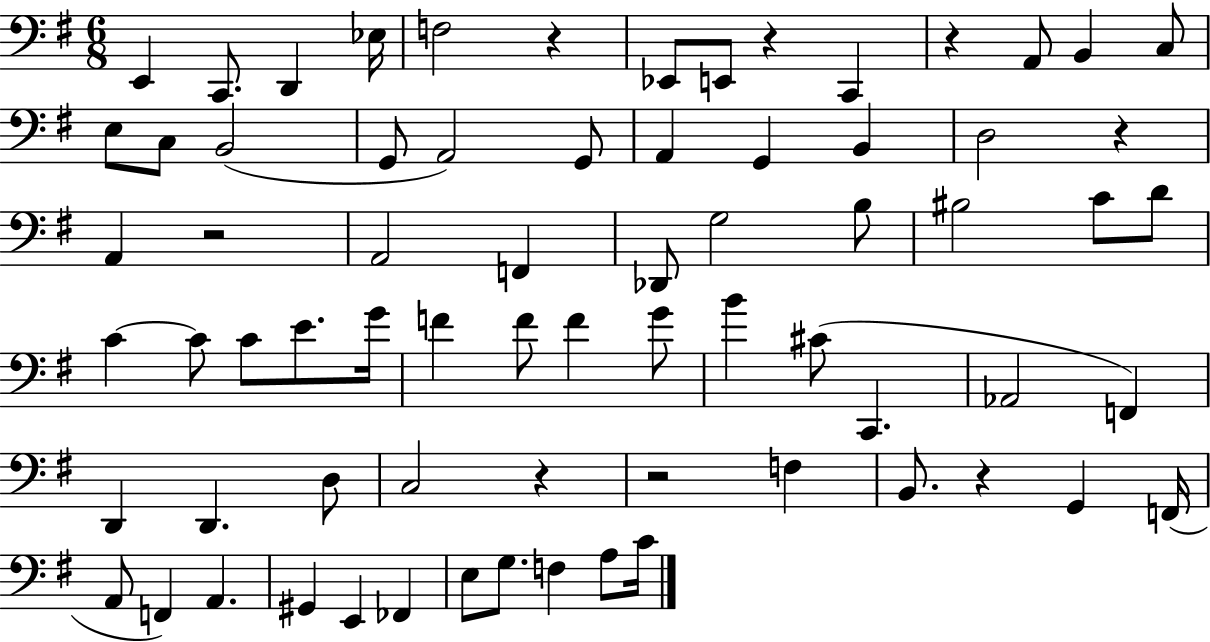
X:1
T:
M:6/8
L:1/8
K:G clef=bass
E,,2 C,,3/2 D,,2 _E,/2 | =F,4 z2 | _E,, =E,, z2 C,,2 | z2 A,, B,,2 C, |
E, C, (B,,4 | G,, A,,4) G,, | A,,2 G,,2 B,,2 | D,4 z2 |
A,,2 z4 | A,,4 =F,,2 | _D,, G,4 B, | ^B,4 C D |
C2- C C E3/2 G/2 | =F2 =F =F2 G | B2 (^C =C,,3 | _A,,4 =F,,2) |
D,,2 D,,3 D, | C,4 z2 | z4 =F,2 | B,,3/2 z2 G,,2 (=F,,/2 |
A,, =F,,2) A,,3 | ^G,,2 E,,2 _F,,2 | E, G,3/2 =F,2 A, C/2 |]